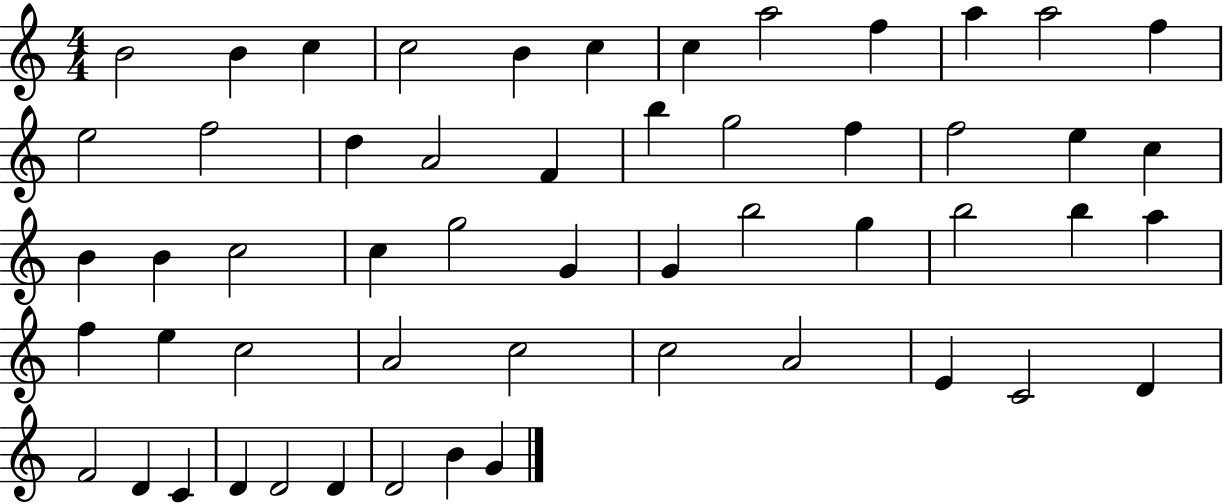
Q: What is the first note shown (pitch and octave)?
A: B4